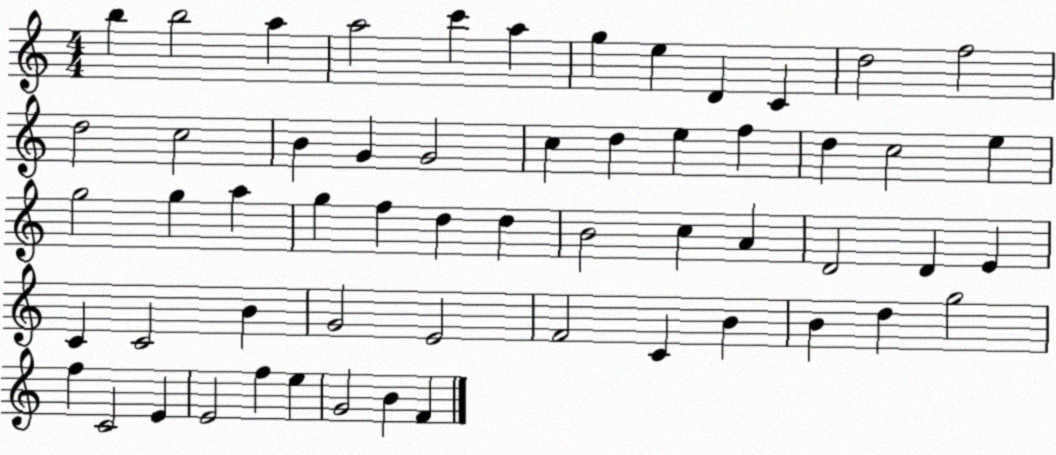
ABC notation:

X:1
T:
M:4/4
L:1/8
K:C
b2 b4 a2 | a4 c'2 a2 | g2 e2 D2 C2 | d4 f4 |
d4 c4 | B2 G2 G4 | c2 d2 e2 f2 | d2 c4 e2 |
g4 g2 a2 | g2 f2 d2 d2 | B4 c2 A2 | D4 D2 E2 |
C2 C4 B2 | G4 E4 | F4 C2 B2 | B2 d2 g4 |
f2 C4 E2 | E4 f2 e2 | G4 B2 F2 |]